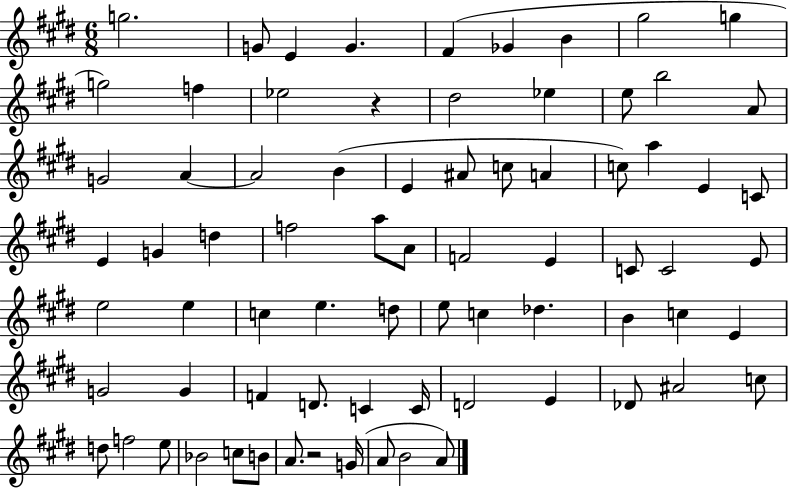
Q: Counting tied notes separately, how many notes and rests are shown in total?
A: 75